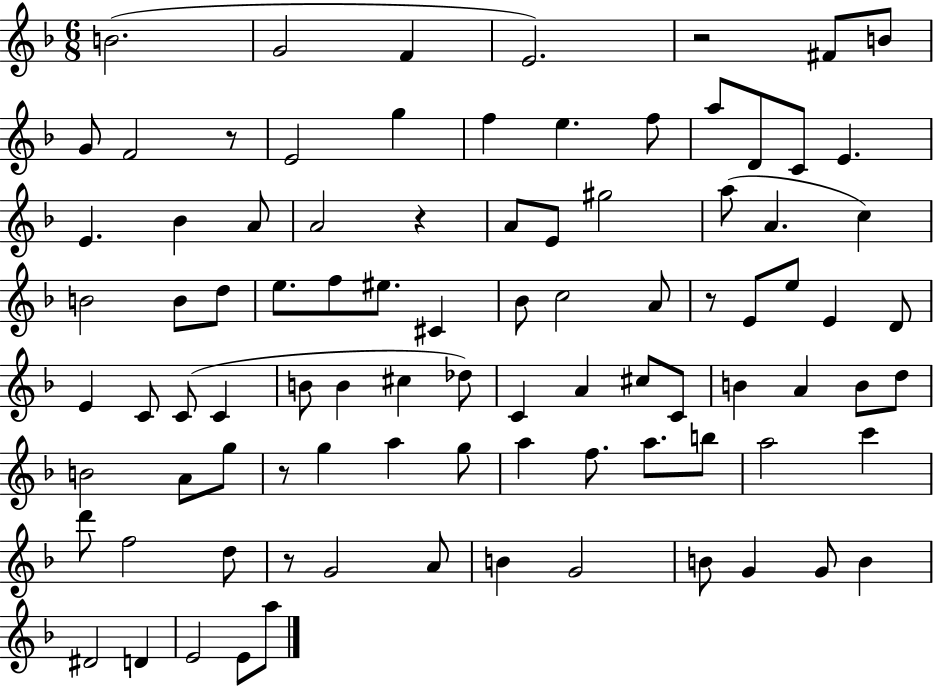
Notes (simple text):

B4/h. G4/h F4/q E4/h. R/h F#4/e B4/e G4/e F4/h R/e E4/h G5/q F5/q E5/q. F5/e A5/e D4/e C4/e E4/q. E4/q. Bb4/q A4/e A4/h R/q A4/e E4/e G#5/h A5/e A4/q. C5/q B4/h B4/e D5/e E5/e. F5/e E#5/e. C#4/q Bb4/e C5/h A4/e R/e E4/e E5/e E4/q D4/e E4/q C4/e C4/e C4/q B4/e B4/q C#5/q Db5/e C4/q A4/q C#5/e C4/e B4/q A4/q B4/e D5/e B4/h A4/e G5/e R/e G5/q A5/q G5/e A5/q F5/e. A5/e. B5/e A5/h C6/q D6/e F5/h D5/e R/e G4/h A4/e B4/q G4/h B4/e G4/q G4/e B4/q D#4/h D4/q E4/h E4/e A5/e